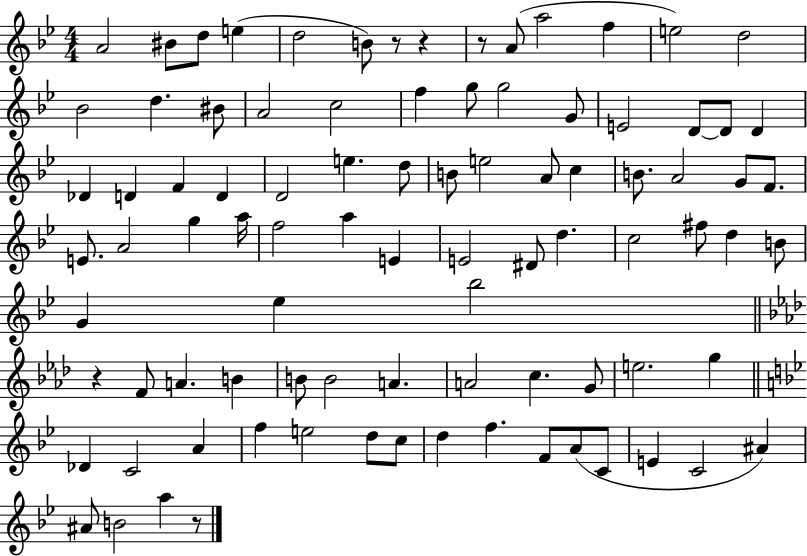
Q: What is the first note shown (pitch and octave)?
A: A4